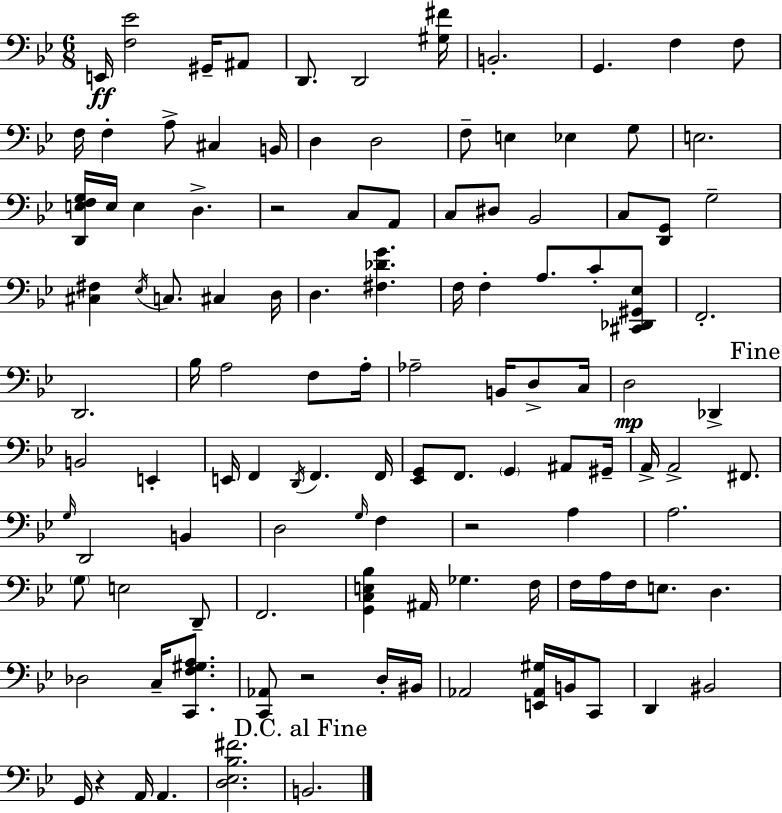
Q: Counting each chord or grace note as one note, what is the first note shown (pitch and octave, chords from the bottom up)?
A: E2